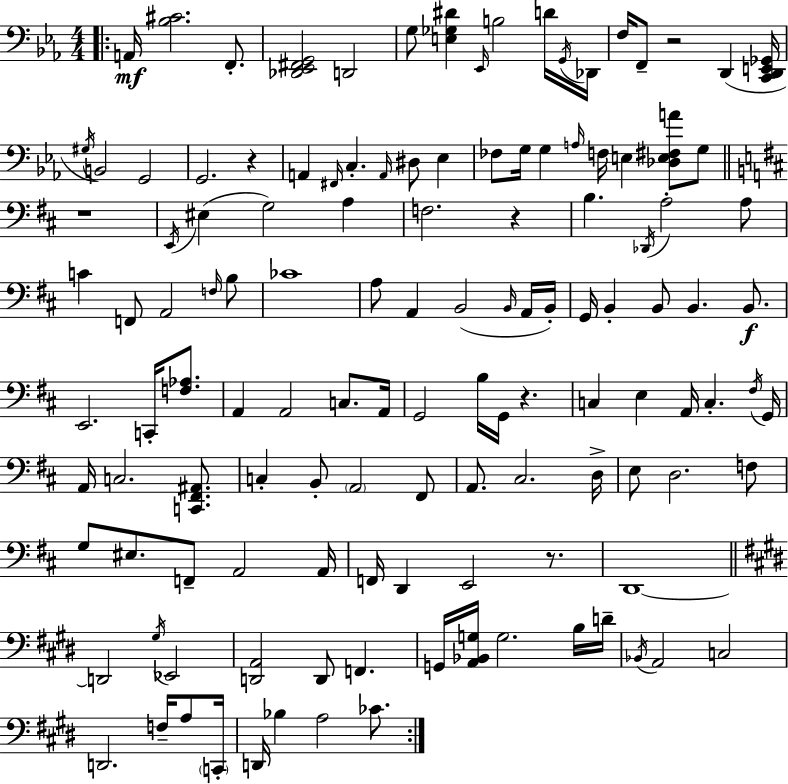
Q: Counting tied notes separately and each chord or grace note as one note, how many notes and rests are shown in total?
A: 126